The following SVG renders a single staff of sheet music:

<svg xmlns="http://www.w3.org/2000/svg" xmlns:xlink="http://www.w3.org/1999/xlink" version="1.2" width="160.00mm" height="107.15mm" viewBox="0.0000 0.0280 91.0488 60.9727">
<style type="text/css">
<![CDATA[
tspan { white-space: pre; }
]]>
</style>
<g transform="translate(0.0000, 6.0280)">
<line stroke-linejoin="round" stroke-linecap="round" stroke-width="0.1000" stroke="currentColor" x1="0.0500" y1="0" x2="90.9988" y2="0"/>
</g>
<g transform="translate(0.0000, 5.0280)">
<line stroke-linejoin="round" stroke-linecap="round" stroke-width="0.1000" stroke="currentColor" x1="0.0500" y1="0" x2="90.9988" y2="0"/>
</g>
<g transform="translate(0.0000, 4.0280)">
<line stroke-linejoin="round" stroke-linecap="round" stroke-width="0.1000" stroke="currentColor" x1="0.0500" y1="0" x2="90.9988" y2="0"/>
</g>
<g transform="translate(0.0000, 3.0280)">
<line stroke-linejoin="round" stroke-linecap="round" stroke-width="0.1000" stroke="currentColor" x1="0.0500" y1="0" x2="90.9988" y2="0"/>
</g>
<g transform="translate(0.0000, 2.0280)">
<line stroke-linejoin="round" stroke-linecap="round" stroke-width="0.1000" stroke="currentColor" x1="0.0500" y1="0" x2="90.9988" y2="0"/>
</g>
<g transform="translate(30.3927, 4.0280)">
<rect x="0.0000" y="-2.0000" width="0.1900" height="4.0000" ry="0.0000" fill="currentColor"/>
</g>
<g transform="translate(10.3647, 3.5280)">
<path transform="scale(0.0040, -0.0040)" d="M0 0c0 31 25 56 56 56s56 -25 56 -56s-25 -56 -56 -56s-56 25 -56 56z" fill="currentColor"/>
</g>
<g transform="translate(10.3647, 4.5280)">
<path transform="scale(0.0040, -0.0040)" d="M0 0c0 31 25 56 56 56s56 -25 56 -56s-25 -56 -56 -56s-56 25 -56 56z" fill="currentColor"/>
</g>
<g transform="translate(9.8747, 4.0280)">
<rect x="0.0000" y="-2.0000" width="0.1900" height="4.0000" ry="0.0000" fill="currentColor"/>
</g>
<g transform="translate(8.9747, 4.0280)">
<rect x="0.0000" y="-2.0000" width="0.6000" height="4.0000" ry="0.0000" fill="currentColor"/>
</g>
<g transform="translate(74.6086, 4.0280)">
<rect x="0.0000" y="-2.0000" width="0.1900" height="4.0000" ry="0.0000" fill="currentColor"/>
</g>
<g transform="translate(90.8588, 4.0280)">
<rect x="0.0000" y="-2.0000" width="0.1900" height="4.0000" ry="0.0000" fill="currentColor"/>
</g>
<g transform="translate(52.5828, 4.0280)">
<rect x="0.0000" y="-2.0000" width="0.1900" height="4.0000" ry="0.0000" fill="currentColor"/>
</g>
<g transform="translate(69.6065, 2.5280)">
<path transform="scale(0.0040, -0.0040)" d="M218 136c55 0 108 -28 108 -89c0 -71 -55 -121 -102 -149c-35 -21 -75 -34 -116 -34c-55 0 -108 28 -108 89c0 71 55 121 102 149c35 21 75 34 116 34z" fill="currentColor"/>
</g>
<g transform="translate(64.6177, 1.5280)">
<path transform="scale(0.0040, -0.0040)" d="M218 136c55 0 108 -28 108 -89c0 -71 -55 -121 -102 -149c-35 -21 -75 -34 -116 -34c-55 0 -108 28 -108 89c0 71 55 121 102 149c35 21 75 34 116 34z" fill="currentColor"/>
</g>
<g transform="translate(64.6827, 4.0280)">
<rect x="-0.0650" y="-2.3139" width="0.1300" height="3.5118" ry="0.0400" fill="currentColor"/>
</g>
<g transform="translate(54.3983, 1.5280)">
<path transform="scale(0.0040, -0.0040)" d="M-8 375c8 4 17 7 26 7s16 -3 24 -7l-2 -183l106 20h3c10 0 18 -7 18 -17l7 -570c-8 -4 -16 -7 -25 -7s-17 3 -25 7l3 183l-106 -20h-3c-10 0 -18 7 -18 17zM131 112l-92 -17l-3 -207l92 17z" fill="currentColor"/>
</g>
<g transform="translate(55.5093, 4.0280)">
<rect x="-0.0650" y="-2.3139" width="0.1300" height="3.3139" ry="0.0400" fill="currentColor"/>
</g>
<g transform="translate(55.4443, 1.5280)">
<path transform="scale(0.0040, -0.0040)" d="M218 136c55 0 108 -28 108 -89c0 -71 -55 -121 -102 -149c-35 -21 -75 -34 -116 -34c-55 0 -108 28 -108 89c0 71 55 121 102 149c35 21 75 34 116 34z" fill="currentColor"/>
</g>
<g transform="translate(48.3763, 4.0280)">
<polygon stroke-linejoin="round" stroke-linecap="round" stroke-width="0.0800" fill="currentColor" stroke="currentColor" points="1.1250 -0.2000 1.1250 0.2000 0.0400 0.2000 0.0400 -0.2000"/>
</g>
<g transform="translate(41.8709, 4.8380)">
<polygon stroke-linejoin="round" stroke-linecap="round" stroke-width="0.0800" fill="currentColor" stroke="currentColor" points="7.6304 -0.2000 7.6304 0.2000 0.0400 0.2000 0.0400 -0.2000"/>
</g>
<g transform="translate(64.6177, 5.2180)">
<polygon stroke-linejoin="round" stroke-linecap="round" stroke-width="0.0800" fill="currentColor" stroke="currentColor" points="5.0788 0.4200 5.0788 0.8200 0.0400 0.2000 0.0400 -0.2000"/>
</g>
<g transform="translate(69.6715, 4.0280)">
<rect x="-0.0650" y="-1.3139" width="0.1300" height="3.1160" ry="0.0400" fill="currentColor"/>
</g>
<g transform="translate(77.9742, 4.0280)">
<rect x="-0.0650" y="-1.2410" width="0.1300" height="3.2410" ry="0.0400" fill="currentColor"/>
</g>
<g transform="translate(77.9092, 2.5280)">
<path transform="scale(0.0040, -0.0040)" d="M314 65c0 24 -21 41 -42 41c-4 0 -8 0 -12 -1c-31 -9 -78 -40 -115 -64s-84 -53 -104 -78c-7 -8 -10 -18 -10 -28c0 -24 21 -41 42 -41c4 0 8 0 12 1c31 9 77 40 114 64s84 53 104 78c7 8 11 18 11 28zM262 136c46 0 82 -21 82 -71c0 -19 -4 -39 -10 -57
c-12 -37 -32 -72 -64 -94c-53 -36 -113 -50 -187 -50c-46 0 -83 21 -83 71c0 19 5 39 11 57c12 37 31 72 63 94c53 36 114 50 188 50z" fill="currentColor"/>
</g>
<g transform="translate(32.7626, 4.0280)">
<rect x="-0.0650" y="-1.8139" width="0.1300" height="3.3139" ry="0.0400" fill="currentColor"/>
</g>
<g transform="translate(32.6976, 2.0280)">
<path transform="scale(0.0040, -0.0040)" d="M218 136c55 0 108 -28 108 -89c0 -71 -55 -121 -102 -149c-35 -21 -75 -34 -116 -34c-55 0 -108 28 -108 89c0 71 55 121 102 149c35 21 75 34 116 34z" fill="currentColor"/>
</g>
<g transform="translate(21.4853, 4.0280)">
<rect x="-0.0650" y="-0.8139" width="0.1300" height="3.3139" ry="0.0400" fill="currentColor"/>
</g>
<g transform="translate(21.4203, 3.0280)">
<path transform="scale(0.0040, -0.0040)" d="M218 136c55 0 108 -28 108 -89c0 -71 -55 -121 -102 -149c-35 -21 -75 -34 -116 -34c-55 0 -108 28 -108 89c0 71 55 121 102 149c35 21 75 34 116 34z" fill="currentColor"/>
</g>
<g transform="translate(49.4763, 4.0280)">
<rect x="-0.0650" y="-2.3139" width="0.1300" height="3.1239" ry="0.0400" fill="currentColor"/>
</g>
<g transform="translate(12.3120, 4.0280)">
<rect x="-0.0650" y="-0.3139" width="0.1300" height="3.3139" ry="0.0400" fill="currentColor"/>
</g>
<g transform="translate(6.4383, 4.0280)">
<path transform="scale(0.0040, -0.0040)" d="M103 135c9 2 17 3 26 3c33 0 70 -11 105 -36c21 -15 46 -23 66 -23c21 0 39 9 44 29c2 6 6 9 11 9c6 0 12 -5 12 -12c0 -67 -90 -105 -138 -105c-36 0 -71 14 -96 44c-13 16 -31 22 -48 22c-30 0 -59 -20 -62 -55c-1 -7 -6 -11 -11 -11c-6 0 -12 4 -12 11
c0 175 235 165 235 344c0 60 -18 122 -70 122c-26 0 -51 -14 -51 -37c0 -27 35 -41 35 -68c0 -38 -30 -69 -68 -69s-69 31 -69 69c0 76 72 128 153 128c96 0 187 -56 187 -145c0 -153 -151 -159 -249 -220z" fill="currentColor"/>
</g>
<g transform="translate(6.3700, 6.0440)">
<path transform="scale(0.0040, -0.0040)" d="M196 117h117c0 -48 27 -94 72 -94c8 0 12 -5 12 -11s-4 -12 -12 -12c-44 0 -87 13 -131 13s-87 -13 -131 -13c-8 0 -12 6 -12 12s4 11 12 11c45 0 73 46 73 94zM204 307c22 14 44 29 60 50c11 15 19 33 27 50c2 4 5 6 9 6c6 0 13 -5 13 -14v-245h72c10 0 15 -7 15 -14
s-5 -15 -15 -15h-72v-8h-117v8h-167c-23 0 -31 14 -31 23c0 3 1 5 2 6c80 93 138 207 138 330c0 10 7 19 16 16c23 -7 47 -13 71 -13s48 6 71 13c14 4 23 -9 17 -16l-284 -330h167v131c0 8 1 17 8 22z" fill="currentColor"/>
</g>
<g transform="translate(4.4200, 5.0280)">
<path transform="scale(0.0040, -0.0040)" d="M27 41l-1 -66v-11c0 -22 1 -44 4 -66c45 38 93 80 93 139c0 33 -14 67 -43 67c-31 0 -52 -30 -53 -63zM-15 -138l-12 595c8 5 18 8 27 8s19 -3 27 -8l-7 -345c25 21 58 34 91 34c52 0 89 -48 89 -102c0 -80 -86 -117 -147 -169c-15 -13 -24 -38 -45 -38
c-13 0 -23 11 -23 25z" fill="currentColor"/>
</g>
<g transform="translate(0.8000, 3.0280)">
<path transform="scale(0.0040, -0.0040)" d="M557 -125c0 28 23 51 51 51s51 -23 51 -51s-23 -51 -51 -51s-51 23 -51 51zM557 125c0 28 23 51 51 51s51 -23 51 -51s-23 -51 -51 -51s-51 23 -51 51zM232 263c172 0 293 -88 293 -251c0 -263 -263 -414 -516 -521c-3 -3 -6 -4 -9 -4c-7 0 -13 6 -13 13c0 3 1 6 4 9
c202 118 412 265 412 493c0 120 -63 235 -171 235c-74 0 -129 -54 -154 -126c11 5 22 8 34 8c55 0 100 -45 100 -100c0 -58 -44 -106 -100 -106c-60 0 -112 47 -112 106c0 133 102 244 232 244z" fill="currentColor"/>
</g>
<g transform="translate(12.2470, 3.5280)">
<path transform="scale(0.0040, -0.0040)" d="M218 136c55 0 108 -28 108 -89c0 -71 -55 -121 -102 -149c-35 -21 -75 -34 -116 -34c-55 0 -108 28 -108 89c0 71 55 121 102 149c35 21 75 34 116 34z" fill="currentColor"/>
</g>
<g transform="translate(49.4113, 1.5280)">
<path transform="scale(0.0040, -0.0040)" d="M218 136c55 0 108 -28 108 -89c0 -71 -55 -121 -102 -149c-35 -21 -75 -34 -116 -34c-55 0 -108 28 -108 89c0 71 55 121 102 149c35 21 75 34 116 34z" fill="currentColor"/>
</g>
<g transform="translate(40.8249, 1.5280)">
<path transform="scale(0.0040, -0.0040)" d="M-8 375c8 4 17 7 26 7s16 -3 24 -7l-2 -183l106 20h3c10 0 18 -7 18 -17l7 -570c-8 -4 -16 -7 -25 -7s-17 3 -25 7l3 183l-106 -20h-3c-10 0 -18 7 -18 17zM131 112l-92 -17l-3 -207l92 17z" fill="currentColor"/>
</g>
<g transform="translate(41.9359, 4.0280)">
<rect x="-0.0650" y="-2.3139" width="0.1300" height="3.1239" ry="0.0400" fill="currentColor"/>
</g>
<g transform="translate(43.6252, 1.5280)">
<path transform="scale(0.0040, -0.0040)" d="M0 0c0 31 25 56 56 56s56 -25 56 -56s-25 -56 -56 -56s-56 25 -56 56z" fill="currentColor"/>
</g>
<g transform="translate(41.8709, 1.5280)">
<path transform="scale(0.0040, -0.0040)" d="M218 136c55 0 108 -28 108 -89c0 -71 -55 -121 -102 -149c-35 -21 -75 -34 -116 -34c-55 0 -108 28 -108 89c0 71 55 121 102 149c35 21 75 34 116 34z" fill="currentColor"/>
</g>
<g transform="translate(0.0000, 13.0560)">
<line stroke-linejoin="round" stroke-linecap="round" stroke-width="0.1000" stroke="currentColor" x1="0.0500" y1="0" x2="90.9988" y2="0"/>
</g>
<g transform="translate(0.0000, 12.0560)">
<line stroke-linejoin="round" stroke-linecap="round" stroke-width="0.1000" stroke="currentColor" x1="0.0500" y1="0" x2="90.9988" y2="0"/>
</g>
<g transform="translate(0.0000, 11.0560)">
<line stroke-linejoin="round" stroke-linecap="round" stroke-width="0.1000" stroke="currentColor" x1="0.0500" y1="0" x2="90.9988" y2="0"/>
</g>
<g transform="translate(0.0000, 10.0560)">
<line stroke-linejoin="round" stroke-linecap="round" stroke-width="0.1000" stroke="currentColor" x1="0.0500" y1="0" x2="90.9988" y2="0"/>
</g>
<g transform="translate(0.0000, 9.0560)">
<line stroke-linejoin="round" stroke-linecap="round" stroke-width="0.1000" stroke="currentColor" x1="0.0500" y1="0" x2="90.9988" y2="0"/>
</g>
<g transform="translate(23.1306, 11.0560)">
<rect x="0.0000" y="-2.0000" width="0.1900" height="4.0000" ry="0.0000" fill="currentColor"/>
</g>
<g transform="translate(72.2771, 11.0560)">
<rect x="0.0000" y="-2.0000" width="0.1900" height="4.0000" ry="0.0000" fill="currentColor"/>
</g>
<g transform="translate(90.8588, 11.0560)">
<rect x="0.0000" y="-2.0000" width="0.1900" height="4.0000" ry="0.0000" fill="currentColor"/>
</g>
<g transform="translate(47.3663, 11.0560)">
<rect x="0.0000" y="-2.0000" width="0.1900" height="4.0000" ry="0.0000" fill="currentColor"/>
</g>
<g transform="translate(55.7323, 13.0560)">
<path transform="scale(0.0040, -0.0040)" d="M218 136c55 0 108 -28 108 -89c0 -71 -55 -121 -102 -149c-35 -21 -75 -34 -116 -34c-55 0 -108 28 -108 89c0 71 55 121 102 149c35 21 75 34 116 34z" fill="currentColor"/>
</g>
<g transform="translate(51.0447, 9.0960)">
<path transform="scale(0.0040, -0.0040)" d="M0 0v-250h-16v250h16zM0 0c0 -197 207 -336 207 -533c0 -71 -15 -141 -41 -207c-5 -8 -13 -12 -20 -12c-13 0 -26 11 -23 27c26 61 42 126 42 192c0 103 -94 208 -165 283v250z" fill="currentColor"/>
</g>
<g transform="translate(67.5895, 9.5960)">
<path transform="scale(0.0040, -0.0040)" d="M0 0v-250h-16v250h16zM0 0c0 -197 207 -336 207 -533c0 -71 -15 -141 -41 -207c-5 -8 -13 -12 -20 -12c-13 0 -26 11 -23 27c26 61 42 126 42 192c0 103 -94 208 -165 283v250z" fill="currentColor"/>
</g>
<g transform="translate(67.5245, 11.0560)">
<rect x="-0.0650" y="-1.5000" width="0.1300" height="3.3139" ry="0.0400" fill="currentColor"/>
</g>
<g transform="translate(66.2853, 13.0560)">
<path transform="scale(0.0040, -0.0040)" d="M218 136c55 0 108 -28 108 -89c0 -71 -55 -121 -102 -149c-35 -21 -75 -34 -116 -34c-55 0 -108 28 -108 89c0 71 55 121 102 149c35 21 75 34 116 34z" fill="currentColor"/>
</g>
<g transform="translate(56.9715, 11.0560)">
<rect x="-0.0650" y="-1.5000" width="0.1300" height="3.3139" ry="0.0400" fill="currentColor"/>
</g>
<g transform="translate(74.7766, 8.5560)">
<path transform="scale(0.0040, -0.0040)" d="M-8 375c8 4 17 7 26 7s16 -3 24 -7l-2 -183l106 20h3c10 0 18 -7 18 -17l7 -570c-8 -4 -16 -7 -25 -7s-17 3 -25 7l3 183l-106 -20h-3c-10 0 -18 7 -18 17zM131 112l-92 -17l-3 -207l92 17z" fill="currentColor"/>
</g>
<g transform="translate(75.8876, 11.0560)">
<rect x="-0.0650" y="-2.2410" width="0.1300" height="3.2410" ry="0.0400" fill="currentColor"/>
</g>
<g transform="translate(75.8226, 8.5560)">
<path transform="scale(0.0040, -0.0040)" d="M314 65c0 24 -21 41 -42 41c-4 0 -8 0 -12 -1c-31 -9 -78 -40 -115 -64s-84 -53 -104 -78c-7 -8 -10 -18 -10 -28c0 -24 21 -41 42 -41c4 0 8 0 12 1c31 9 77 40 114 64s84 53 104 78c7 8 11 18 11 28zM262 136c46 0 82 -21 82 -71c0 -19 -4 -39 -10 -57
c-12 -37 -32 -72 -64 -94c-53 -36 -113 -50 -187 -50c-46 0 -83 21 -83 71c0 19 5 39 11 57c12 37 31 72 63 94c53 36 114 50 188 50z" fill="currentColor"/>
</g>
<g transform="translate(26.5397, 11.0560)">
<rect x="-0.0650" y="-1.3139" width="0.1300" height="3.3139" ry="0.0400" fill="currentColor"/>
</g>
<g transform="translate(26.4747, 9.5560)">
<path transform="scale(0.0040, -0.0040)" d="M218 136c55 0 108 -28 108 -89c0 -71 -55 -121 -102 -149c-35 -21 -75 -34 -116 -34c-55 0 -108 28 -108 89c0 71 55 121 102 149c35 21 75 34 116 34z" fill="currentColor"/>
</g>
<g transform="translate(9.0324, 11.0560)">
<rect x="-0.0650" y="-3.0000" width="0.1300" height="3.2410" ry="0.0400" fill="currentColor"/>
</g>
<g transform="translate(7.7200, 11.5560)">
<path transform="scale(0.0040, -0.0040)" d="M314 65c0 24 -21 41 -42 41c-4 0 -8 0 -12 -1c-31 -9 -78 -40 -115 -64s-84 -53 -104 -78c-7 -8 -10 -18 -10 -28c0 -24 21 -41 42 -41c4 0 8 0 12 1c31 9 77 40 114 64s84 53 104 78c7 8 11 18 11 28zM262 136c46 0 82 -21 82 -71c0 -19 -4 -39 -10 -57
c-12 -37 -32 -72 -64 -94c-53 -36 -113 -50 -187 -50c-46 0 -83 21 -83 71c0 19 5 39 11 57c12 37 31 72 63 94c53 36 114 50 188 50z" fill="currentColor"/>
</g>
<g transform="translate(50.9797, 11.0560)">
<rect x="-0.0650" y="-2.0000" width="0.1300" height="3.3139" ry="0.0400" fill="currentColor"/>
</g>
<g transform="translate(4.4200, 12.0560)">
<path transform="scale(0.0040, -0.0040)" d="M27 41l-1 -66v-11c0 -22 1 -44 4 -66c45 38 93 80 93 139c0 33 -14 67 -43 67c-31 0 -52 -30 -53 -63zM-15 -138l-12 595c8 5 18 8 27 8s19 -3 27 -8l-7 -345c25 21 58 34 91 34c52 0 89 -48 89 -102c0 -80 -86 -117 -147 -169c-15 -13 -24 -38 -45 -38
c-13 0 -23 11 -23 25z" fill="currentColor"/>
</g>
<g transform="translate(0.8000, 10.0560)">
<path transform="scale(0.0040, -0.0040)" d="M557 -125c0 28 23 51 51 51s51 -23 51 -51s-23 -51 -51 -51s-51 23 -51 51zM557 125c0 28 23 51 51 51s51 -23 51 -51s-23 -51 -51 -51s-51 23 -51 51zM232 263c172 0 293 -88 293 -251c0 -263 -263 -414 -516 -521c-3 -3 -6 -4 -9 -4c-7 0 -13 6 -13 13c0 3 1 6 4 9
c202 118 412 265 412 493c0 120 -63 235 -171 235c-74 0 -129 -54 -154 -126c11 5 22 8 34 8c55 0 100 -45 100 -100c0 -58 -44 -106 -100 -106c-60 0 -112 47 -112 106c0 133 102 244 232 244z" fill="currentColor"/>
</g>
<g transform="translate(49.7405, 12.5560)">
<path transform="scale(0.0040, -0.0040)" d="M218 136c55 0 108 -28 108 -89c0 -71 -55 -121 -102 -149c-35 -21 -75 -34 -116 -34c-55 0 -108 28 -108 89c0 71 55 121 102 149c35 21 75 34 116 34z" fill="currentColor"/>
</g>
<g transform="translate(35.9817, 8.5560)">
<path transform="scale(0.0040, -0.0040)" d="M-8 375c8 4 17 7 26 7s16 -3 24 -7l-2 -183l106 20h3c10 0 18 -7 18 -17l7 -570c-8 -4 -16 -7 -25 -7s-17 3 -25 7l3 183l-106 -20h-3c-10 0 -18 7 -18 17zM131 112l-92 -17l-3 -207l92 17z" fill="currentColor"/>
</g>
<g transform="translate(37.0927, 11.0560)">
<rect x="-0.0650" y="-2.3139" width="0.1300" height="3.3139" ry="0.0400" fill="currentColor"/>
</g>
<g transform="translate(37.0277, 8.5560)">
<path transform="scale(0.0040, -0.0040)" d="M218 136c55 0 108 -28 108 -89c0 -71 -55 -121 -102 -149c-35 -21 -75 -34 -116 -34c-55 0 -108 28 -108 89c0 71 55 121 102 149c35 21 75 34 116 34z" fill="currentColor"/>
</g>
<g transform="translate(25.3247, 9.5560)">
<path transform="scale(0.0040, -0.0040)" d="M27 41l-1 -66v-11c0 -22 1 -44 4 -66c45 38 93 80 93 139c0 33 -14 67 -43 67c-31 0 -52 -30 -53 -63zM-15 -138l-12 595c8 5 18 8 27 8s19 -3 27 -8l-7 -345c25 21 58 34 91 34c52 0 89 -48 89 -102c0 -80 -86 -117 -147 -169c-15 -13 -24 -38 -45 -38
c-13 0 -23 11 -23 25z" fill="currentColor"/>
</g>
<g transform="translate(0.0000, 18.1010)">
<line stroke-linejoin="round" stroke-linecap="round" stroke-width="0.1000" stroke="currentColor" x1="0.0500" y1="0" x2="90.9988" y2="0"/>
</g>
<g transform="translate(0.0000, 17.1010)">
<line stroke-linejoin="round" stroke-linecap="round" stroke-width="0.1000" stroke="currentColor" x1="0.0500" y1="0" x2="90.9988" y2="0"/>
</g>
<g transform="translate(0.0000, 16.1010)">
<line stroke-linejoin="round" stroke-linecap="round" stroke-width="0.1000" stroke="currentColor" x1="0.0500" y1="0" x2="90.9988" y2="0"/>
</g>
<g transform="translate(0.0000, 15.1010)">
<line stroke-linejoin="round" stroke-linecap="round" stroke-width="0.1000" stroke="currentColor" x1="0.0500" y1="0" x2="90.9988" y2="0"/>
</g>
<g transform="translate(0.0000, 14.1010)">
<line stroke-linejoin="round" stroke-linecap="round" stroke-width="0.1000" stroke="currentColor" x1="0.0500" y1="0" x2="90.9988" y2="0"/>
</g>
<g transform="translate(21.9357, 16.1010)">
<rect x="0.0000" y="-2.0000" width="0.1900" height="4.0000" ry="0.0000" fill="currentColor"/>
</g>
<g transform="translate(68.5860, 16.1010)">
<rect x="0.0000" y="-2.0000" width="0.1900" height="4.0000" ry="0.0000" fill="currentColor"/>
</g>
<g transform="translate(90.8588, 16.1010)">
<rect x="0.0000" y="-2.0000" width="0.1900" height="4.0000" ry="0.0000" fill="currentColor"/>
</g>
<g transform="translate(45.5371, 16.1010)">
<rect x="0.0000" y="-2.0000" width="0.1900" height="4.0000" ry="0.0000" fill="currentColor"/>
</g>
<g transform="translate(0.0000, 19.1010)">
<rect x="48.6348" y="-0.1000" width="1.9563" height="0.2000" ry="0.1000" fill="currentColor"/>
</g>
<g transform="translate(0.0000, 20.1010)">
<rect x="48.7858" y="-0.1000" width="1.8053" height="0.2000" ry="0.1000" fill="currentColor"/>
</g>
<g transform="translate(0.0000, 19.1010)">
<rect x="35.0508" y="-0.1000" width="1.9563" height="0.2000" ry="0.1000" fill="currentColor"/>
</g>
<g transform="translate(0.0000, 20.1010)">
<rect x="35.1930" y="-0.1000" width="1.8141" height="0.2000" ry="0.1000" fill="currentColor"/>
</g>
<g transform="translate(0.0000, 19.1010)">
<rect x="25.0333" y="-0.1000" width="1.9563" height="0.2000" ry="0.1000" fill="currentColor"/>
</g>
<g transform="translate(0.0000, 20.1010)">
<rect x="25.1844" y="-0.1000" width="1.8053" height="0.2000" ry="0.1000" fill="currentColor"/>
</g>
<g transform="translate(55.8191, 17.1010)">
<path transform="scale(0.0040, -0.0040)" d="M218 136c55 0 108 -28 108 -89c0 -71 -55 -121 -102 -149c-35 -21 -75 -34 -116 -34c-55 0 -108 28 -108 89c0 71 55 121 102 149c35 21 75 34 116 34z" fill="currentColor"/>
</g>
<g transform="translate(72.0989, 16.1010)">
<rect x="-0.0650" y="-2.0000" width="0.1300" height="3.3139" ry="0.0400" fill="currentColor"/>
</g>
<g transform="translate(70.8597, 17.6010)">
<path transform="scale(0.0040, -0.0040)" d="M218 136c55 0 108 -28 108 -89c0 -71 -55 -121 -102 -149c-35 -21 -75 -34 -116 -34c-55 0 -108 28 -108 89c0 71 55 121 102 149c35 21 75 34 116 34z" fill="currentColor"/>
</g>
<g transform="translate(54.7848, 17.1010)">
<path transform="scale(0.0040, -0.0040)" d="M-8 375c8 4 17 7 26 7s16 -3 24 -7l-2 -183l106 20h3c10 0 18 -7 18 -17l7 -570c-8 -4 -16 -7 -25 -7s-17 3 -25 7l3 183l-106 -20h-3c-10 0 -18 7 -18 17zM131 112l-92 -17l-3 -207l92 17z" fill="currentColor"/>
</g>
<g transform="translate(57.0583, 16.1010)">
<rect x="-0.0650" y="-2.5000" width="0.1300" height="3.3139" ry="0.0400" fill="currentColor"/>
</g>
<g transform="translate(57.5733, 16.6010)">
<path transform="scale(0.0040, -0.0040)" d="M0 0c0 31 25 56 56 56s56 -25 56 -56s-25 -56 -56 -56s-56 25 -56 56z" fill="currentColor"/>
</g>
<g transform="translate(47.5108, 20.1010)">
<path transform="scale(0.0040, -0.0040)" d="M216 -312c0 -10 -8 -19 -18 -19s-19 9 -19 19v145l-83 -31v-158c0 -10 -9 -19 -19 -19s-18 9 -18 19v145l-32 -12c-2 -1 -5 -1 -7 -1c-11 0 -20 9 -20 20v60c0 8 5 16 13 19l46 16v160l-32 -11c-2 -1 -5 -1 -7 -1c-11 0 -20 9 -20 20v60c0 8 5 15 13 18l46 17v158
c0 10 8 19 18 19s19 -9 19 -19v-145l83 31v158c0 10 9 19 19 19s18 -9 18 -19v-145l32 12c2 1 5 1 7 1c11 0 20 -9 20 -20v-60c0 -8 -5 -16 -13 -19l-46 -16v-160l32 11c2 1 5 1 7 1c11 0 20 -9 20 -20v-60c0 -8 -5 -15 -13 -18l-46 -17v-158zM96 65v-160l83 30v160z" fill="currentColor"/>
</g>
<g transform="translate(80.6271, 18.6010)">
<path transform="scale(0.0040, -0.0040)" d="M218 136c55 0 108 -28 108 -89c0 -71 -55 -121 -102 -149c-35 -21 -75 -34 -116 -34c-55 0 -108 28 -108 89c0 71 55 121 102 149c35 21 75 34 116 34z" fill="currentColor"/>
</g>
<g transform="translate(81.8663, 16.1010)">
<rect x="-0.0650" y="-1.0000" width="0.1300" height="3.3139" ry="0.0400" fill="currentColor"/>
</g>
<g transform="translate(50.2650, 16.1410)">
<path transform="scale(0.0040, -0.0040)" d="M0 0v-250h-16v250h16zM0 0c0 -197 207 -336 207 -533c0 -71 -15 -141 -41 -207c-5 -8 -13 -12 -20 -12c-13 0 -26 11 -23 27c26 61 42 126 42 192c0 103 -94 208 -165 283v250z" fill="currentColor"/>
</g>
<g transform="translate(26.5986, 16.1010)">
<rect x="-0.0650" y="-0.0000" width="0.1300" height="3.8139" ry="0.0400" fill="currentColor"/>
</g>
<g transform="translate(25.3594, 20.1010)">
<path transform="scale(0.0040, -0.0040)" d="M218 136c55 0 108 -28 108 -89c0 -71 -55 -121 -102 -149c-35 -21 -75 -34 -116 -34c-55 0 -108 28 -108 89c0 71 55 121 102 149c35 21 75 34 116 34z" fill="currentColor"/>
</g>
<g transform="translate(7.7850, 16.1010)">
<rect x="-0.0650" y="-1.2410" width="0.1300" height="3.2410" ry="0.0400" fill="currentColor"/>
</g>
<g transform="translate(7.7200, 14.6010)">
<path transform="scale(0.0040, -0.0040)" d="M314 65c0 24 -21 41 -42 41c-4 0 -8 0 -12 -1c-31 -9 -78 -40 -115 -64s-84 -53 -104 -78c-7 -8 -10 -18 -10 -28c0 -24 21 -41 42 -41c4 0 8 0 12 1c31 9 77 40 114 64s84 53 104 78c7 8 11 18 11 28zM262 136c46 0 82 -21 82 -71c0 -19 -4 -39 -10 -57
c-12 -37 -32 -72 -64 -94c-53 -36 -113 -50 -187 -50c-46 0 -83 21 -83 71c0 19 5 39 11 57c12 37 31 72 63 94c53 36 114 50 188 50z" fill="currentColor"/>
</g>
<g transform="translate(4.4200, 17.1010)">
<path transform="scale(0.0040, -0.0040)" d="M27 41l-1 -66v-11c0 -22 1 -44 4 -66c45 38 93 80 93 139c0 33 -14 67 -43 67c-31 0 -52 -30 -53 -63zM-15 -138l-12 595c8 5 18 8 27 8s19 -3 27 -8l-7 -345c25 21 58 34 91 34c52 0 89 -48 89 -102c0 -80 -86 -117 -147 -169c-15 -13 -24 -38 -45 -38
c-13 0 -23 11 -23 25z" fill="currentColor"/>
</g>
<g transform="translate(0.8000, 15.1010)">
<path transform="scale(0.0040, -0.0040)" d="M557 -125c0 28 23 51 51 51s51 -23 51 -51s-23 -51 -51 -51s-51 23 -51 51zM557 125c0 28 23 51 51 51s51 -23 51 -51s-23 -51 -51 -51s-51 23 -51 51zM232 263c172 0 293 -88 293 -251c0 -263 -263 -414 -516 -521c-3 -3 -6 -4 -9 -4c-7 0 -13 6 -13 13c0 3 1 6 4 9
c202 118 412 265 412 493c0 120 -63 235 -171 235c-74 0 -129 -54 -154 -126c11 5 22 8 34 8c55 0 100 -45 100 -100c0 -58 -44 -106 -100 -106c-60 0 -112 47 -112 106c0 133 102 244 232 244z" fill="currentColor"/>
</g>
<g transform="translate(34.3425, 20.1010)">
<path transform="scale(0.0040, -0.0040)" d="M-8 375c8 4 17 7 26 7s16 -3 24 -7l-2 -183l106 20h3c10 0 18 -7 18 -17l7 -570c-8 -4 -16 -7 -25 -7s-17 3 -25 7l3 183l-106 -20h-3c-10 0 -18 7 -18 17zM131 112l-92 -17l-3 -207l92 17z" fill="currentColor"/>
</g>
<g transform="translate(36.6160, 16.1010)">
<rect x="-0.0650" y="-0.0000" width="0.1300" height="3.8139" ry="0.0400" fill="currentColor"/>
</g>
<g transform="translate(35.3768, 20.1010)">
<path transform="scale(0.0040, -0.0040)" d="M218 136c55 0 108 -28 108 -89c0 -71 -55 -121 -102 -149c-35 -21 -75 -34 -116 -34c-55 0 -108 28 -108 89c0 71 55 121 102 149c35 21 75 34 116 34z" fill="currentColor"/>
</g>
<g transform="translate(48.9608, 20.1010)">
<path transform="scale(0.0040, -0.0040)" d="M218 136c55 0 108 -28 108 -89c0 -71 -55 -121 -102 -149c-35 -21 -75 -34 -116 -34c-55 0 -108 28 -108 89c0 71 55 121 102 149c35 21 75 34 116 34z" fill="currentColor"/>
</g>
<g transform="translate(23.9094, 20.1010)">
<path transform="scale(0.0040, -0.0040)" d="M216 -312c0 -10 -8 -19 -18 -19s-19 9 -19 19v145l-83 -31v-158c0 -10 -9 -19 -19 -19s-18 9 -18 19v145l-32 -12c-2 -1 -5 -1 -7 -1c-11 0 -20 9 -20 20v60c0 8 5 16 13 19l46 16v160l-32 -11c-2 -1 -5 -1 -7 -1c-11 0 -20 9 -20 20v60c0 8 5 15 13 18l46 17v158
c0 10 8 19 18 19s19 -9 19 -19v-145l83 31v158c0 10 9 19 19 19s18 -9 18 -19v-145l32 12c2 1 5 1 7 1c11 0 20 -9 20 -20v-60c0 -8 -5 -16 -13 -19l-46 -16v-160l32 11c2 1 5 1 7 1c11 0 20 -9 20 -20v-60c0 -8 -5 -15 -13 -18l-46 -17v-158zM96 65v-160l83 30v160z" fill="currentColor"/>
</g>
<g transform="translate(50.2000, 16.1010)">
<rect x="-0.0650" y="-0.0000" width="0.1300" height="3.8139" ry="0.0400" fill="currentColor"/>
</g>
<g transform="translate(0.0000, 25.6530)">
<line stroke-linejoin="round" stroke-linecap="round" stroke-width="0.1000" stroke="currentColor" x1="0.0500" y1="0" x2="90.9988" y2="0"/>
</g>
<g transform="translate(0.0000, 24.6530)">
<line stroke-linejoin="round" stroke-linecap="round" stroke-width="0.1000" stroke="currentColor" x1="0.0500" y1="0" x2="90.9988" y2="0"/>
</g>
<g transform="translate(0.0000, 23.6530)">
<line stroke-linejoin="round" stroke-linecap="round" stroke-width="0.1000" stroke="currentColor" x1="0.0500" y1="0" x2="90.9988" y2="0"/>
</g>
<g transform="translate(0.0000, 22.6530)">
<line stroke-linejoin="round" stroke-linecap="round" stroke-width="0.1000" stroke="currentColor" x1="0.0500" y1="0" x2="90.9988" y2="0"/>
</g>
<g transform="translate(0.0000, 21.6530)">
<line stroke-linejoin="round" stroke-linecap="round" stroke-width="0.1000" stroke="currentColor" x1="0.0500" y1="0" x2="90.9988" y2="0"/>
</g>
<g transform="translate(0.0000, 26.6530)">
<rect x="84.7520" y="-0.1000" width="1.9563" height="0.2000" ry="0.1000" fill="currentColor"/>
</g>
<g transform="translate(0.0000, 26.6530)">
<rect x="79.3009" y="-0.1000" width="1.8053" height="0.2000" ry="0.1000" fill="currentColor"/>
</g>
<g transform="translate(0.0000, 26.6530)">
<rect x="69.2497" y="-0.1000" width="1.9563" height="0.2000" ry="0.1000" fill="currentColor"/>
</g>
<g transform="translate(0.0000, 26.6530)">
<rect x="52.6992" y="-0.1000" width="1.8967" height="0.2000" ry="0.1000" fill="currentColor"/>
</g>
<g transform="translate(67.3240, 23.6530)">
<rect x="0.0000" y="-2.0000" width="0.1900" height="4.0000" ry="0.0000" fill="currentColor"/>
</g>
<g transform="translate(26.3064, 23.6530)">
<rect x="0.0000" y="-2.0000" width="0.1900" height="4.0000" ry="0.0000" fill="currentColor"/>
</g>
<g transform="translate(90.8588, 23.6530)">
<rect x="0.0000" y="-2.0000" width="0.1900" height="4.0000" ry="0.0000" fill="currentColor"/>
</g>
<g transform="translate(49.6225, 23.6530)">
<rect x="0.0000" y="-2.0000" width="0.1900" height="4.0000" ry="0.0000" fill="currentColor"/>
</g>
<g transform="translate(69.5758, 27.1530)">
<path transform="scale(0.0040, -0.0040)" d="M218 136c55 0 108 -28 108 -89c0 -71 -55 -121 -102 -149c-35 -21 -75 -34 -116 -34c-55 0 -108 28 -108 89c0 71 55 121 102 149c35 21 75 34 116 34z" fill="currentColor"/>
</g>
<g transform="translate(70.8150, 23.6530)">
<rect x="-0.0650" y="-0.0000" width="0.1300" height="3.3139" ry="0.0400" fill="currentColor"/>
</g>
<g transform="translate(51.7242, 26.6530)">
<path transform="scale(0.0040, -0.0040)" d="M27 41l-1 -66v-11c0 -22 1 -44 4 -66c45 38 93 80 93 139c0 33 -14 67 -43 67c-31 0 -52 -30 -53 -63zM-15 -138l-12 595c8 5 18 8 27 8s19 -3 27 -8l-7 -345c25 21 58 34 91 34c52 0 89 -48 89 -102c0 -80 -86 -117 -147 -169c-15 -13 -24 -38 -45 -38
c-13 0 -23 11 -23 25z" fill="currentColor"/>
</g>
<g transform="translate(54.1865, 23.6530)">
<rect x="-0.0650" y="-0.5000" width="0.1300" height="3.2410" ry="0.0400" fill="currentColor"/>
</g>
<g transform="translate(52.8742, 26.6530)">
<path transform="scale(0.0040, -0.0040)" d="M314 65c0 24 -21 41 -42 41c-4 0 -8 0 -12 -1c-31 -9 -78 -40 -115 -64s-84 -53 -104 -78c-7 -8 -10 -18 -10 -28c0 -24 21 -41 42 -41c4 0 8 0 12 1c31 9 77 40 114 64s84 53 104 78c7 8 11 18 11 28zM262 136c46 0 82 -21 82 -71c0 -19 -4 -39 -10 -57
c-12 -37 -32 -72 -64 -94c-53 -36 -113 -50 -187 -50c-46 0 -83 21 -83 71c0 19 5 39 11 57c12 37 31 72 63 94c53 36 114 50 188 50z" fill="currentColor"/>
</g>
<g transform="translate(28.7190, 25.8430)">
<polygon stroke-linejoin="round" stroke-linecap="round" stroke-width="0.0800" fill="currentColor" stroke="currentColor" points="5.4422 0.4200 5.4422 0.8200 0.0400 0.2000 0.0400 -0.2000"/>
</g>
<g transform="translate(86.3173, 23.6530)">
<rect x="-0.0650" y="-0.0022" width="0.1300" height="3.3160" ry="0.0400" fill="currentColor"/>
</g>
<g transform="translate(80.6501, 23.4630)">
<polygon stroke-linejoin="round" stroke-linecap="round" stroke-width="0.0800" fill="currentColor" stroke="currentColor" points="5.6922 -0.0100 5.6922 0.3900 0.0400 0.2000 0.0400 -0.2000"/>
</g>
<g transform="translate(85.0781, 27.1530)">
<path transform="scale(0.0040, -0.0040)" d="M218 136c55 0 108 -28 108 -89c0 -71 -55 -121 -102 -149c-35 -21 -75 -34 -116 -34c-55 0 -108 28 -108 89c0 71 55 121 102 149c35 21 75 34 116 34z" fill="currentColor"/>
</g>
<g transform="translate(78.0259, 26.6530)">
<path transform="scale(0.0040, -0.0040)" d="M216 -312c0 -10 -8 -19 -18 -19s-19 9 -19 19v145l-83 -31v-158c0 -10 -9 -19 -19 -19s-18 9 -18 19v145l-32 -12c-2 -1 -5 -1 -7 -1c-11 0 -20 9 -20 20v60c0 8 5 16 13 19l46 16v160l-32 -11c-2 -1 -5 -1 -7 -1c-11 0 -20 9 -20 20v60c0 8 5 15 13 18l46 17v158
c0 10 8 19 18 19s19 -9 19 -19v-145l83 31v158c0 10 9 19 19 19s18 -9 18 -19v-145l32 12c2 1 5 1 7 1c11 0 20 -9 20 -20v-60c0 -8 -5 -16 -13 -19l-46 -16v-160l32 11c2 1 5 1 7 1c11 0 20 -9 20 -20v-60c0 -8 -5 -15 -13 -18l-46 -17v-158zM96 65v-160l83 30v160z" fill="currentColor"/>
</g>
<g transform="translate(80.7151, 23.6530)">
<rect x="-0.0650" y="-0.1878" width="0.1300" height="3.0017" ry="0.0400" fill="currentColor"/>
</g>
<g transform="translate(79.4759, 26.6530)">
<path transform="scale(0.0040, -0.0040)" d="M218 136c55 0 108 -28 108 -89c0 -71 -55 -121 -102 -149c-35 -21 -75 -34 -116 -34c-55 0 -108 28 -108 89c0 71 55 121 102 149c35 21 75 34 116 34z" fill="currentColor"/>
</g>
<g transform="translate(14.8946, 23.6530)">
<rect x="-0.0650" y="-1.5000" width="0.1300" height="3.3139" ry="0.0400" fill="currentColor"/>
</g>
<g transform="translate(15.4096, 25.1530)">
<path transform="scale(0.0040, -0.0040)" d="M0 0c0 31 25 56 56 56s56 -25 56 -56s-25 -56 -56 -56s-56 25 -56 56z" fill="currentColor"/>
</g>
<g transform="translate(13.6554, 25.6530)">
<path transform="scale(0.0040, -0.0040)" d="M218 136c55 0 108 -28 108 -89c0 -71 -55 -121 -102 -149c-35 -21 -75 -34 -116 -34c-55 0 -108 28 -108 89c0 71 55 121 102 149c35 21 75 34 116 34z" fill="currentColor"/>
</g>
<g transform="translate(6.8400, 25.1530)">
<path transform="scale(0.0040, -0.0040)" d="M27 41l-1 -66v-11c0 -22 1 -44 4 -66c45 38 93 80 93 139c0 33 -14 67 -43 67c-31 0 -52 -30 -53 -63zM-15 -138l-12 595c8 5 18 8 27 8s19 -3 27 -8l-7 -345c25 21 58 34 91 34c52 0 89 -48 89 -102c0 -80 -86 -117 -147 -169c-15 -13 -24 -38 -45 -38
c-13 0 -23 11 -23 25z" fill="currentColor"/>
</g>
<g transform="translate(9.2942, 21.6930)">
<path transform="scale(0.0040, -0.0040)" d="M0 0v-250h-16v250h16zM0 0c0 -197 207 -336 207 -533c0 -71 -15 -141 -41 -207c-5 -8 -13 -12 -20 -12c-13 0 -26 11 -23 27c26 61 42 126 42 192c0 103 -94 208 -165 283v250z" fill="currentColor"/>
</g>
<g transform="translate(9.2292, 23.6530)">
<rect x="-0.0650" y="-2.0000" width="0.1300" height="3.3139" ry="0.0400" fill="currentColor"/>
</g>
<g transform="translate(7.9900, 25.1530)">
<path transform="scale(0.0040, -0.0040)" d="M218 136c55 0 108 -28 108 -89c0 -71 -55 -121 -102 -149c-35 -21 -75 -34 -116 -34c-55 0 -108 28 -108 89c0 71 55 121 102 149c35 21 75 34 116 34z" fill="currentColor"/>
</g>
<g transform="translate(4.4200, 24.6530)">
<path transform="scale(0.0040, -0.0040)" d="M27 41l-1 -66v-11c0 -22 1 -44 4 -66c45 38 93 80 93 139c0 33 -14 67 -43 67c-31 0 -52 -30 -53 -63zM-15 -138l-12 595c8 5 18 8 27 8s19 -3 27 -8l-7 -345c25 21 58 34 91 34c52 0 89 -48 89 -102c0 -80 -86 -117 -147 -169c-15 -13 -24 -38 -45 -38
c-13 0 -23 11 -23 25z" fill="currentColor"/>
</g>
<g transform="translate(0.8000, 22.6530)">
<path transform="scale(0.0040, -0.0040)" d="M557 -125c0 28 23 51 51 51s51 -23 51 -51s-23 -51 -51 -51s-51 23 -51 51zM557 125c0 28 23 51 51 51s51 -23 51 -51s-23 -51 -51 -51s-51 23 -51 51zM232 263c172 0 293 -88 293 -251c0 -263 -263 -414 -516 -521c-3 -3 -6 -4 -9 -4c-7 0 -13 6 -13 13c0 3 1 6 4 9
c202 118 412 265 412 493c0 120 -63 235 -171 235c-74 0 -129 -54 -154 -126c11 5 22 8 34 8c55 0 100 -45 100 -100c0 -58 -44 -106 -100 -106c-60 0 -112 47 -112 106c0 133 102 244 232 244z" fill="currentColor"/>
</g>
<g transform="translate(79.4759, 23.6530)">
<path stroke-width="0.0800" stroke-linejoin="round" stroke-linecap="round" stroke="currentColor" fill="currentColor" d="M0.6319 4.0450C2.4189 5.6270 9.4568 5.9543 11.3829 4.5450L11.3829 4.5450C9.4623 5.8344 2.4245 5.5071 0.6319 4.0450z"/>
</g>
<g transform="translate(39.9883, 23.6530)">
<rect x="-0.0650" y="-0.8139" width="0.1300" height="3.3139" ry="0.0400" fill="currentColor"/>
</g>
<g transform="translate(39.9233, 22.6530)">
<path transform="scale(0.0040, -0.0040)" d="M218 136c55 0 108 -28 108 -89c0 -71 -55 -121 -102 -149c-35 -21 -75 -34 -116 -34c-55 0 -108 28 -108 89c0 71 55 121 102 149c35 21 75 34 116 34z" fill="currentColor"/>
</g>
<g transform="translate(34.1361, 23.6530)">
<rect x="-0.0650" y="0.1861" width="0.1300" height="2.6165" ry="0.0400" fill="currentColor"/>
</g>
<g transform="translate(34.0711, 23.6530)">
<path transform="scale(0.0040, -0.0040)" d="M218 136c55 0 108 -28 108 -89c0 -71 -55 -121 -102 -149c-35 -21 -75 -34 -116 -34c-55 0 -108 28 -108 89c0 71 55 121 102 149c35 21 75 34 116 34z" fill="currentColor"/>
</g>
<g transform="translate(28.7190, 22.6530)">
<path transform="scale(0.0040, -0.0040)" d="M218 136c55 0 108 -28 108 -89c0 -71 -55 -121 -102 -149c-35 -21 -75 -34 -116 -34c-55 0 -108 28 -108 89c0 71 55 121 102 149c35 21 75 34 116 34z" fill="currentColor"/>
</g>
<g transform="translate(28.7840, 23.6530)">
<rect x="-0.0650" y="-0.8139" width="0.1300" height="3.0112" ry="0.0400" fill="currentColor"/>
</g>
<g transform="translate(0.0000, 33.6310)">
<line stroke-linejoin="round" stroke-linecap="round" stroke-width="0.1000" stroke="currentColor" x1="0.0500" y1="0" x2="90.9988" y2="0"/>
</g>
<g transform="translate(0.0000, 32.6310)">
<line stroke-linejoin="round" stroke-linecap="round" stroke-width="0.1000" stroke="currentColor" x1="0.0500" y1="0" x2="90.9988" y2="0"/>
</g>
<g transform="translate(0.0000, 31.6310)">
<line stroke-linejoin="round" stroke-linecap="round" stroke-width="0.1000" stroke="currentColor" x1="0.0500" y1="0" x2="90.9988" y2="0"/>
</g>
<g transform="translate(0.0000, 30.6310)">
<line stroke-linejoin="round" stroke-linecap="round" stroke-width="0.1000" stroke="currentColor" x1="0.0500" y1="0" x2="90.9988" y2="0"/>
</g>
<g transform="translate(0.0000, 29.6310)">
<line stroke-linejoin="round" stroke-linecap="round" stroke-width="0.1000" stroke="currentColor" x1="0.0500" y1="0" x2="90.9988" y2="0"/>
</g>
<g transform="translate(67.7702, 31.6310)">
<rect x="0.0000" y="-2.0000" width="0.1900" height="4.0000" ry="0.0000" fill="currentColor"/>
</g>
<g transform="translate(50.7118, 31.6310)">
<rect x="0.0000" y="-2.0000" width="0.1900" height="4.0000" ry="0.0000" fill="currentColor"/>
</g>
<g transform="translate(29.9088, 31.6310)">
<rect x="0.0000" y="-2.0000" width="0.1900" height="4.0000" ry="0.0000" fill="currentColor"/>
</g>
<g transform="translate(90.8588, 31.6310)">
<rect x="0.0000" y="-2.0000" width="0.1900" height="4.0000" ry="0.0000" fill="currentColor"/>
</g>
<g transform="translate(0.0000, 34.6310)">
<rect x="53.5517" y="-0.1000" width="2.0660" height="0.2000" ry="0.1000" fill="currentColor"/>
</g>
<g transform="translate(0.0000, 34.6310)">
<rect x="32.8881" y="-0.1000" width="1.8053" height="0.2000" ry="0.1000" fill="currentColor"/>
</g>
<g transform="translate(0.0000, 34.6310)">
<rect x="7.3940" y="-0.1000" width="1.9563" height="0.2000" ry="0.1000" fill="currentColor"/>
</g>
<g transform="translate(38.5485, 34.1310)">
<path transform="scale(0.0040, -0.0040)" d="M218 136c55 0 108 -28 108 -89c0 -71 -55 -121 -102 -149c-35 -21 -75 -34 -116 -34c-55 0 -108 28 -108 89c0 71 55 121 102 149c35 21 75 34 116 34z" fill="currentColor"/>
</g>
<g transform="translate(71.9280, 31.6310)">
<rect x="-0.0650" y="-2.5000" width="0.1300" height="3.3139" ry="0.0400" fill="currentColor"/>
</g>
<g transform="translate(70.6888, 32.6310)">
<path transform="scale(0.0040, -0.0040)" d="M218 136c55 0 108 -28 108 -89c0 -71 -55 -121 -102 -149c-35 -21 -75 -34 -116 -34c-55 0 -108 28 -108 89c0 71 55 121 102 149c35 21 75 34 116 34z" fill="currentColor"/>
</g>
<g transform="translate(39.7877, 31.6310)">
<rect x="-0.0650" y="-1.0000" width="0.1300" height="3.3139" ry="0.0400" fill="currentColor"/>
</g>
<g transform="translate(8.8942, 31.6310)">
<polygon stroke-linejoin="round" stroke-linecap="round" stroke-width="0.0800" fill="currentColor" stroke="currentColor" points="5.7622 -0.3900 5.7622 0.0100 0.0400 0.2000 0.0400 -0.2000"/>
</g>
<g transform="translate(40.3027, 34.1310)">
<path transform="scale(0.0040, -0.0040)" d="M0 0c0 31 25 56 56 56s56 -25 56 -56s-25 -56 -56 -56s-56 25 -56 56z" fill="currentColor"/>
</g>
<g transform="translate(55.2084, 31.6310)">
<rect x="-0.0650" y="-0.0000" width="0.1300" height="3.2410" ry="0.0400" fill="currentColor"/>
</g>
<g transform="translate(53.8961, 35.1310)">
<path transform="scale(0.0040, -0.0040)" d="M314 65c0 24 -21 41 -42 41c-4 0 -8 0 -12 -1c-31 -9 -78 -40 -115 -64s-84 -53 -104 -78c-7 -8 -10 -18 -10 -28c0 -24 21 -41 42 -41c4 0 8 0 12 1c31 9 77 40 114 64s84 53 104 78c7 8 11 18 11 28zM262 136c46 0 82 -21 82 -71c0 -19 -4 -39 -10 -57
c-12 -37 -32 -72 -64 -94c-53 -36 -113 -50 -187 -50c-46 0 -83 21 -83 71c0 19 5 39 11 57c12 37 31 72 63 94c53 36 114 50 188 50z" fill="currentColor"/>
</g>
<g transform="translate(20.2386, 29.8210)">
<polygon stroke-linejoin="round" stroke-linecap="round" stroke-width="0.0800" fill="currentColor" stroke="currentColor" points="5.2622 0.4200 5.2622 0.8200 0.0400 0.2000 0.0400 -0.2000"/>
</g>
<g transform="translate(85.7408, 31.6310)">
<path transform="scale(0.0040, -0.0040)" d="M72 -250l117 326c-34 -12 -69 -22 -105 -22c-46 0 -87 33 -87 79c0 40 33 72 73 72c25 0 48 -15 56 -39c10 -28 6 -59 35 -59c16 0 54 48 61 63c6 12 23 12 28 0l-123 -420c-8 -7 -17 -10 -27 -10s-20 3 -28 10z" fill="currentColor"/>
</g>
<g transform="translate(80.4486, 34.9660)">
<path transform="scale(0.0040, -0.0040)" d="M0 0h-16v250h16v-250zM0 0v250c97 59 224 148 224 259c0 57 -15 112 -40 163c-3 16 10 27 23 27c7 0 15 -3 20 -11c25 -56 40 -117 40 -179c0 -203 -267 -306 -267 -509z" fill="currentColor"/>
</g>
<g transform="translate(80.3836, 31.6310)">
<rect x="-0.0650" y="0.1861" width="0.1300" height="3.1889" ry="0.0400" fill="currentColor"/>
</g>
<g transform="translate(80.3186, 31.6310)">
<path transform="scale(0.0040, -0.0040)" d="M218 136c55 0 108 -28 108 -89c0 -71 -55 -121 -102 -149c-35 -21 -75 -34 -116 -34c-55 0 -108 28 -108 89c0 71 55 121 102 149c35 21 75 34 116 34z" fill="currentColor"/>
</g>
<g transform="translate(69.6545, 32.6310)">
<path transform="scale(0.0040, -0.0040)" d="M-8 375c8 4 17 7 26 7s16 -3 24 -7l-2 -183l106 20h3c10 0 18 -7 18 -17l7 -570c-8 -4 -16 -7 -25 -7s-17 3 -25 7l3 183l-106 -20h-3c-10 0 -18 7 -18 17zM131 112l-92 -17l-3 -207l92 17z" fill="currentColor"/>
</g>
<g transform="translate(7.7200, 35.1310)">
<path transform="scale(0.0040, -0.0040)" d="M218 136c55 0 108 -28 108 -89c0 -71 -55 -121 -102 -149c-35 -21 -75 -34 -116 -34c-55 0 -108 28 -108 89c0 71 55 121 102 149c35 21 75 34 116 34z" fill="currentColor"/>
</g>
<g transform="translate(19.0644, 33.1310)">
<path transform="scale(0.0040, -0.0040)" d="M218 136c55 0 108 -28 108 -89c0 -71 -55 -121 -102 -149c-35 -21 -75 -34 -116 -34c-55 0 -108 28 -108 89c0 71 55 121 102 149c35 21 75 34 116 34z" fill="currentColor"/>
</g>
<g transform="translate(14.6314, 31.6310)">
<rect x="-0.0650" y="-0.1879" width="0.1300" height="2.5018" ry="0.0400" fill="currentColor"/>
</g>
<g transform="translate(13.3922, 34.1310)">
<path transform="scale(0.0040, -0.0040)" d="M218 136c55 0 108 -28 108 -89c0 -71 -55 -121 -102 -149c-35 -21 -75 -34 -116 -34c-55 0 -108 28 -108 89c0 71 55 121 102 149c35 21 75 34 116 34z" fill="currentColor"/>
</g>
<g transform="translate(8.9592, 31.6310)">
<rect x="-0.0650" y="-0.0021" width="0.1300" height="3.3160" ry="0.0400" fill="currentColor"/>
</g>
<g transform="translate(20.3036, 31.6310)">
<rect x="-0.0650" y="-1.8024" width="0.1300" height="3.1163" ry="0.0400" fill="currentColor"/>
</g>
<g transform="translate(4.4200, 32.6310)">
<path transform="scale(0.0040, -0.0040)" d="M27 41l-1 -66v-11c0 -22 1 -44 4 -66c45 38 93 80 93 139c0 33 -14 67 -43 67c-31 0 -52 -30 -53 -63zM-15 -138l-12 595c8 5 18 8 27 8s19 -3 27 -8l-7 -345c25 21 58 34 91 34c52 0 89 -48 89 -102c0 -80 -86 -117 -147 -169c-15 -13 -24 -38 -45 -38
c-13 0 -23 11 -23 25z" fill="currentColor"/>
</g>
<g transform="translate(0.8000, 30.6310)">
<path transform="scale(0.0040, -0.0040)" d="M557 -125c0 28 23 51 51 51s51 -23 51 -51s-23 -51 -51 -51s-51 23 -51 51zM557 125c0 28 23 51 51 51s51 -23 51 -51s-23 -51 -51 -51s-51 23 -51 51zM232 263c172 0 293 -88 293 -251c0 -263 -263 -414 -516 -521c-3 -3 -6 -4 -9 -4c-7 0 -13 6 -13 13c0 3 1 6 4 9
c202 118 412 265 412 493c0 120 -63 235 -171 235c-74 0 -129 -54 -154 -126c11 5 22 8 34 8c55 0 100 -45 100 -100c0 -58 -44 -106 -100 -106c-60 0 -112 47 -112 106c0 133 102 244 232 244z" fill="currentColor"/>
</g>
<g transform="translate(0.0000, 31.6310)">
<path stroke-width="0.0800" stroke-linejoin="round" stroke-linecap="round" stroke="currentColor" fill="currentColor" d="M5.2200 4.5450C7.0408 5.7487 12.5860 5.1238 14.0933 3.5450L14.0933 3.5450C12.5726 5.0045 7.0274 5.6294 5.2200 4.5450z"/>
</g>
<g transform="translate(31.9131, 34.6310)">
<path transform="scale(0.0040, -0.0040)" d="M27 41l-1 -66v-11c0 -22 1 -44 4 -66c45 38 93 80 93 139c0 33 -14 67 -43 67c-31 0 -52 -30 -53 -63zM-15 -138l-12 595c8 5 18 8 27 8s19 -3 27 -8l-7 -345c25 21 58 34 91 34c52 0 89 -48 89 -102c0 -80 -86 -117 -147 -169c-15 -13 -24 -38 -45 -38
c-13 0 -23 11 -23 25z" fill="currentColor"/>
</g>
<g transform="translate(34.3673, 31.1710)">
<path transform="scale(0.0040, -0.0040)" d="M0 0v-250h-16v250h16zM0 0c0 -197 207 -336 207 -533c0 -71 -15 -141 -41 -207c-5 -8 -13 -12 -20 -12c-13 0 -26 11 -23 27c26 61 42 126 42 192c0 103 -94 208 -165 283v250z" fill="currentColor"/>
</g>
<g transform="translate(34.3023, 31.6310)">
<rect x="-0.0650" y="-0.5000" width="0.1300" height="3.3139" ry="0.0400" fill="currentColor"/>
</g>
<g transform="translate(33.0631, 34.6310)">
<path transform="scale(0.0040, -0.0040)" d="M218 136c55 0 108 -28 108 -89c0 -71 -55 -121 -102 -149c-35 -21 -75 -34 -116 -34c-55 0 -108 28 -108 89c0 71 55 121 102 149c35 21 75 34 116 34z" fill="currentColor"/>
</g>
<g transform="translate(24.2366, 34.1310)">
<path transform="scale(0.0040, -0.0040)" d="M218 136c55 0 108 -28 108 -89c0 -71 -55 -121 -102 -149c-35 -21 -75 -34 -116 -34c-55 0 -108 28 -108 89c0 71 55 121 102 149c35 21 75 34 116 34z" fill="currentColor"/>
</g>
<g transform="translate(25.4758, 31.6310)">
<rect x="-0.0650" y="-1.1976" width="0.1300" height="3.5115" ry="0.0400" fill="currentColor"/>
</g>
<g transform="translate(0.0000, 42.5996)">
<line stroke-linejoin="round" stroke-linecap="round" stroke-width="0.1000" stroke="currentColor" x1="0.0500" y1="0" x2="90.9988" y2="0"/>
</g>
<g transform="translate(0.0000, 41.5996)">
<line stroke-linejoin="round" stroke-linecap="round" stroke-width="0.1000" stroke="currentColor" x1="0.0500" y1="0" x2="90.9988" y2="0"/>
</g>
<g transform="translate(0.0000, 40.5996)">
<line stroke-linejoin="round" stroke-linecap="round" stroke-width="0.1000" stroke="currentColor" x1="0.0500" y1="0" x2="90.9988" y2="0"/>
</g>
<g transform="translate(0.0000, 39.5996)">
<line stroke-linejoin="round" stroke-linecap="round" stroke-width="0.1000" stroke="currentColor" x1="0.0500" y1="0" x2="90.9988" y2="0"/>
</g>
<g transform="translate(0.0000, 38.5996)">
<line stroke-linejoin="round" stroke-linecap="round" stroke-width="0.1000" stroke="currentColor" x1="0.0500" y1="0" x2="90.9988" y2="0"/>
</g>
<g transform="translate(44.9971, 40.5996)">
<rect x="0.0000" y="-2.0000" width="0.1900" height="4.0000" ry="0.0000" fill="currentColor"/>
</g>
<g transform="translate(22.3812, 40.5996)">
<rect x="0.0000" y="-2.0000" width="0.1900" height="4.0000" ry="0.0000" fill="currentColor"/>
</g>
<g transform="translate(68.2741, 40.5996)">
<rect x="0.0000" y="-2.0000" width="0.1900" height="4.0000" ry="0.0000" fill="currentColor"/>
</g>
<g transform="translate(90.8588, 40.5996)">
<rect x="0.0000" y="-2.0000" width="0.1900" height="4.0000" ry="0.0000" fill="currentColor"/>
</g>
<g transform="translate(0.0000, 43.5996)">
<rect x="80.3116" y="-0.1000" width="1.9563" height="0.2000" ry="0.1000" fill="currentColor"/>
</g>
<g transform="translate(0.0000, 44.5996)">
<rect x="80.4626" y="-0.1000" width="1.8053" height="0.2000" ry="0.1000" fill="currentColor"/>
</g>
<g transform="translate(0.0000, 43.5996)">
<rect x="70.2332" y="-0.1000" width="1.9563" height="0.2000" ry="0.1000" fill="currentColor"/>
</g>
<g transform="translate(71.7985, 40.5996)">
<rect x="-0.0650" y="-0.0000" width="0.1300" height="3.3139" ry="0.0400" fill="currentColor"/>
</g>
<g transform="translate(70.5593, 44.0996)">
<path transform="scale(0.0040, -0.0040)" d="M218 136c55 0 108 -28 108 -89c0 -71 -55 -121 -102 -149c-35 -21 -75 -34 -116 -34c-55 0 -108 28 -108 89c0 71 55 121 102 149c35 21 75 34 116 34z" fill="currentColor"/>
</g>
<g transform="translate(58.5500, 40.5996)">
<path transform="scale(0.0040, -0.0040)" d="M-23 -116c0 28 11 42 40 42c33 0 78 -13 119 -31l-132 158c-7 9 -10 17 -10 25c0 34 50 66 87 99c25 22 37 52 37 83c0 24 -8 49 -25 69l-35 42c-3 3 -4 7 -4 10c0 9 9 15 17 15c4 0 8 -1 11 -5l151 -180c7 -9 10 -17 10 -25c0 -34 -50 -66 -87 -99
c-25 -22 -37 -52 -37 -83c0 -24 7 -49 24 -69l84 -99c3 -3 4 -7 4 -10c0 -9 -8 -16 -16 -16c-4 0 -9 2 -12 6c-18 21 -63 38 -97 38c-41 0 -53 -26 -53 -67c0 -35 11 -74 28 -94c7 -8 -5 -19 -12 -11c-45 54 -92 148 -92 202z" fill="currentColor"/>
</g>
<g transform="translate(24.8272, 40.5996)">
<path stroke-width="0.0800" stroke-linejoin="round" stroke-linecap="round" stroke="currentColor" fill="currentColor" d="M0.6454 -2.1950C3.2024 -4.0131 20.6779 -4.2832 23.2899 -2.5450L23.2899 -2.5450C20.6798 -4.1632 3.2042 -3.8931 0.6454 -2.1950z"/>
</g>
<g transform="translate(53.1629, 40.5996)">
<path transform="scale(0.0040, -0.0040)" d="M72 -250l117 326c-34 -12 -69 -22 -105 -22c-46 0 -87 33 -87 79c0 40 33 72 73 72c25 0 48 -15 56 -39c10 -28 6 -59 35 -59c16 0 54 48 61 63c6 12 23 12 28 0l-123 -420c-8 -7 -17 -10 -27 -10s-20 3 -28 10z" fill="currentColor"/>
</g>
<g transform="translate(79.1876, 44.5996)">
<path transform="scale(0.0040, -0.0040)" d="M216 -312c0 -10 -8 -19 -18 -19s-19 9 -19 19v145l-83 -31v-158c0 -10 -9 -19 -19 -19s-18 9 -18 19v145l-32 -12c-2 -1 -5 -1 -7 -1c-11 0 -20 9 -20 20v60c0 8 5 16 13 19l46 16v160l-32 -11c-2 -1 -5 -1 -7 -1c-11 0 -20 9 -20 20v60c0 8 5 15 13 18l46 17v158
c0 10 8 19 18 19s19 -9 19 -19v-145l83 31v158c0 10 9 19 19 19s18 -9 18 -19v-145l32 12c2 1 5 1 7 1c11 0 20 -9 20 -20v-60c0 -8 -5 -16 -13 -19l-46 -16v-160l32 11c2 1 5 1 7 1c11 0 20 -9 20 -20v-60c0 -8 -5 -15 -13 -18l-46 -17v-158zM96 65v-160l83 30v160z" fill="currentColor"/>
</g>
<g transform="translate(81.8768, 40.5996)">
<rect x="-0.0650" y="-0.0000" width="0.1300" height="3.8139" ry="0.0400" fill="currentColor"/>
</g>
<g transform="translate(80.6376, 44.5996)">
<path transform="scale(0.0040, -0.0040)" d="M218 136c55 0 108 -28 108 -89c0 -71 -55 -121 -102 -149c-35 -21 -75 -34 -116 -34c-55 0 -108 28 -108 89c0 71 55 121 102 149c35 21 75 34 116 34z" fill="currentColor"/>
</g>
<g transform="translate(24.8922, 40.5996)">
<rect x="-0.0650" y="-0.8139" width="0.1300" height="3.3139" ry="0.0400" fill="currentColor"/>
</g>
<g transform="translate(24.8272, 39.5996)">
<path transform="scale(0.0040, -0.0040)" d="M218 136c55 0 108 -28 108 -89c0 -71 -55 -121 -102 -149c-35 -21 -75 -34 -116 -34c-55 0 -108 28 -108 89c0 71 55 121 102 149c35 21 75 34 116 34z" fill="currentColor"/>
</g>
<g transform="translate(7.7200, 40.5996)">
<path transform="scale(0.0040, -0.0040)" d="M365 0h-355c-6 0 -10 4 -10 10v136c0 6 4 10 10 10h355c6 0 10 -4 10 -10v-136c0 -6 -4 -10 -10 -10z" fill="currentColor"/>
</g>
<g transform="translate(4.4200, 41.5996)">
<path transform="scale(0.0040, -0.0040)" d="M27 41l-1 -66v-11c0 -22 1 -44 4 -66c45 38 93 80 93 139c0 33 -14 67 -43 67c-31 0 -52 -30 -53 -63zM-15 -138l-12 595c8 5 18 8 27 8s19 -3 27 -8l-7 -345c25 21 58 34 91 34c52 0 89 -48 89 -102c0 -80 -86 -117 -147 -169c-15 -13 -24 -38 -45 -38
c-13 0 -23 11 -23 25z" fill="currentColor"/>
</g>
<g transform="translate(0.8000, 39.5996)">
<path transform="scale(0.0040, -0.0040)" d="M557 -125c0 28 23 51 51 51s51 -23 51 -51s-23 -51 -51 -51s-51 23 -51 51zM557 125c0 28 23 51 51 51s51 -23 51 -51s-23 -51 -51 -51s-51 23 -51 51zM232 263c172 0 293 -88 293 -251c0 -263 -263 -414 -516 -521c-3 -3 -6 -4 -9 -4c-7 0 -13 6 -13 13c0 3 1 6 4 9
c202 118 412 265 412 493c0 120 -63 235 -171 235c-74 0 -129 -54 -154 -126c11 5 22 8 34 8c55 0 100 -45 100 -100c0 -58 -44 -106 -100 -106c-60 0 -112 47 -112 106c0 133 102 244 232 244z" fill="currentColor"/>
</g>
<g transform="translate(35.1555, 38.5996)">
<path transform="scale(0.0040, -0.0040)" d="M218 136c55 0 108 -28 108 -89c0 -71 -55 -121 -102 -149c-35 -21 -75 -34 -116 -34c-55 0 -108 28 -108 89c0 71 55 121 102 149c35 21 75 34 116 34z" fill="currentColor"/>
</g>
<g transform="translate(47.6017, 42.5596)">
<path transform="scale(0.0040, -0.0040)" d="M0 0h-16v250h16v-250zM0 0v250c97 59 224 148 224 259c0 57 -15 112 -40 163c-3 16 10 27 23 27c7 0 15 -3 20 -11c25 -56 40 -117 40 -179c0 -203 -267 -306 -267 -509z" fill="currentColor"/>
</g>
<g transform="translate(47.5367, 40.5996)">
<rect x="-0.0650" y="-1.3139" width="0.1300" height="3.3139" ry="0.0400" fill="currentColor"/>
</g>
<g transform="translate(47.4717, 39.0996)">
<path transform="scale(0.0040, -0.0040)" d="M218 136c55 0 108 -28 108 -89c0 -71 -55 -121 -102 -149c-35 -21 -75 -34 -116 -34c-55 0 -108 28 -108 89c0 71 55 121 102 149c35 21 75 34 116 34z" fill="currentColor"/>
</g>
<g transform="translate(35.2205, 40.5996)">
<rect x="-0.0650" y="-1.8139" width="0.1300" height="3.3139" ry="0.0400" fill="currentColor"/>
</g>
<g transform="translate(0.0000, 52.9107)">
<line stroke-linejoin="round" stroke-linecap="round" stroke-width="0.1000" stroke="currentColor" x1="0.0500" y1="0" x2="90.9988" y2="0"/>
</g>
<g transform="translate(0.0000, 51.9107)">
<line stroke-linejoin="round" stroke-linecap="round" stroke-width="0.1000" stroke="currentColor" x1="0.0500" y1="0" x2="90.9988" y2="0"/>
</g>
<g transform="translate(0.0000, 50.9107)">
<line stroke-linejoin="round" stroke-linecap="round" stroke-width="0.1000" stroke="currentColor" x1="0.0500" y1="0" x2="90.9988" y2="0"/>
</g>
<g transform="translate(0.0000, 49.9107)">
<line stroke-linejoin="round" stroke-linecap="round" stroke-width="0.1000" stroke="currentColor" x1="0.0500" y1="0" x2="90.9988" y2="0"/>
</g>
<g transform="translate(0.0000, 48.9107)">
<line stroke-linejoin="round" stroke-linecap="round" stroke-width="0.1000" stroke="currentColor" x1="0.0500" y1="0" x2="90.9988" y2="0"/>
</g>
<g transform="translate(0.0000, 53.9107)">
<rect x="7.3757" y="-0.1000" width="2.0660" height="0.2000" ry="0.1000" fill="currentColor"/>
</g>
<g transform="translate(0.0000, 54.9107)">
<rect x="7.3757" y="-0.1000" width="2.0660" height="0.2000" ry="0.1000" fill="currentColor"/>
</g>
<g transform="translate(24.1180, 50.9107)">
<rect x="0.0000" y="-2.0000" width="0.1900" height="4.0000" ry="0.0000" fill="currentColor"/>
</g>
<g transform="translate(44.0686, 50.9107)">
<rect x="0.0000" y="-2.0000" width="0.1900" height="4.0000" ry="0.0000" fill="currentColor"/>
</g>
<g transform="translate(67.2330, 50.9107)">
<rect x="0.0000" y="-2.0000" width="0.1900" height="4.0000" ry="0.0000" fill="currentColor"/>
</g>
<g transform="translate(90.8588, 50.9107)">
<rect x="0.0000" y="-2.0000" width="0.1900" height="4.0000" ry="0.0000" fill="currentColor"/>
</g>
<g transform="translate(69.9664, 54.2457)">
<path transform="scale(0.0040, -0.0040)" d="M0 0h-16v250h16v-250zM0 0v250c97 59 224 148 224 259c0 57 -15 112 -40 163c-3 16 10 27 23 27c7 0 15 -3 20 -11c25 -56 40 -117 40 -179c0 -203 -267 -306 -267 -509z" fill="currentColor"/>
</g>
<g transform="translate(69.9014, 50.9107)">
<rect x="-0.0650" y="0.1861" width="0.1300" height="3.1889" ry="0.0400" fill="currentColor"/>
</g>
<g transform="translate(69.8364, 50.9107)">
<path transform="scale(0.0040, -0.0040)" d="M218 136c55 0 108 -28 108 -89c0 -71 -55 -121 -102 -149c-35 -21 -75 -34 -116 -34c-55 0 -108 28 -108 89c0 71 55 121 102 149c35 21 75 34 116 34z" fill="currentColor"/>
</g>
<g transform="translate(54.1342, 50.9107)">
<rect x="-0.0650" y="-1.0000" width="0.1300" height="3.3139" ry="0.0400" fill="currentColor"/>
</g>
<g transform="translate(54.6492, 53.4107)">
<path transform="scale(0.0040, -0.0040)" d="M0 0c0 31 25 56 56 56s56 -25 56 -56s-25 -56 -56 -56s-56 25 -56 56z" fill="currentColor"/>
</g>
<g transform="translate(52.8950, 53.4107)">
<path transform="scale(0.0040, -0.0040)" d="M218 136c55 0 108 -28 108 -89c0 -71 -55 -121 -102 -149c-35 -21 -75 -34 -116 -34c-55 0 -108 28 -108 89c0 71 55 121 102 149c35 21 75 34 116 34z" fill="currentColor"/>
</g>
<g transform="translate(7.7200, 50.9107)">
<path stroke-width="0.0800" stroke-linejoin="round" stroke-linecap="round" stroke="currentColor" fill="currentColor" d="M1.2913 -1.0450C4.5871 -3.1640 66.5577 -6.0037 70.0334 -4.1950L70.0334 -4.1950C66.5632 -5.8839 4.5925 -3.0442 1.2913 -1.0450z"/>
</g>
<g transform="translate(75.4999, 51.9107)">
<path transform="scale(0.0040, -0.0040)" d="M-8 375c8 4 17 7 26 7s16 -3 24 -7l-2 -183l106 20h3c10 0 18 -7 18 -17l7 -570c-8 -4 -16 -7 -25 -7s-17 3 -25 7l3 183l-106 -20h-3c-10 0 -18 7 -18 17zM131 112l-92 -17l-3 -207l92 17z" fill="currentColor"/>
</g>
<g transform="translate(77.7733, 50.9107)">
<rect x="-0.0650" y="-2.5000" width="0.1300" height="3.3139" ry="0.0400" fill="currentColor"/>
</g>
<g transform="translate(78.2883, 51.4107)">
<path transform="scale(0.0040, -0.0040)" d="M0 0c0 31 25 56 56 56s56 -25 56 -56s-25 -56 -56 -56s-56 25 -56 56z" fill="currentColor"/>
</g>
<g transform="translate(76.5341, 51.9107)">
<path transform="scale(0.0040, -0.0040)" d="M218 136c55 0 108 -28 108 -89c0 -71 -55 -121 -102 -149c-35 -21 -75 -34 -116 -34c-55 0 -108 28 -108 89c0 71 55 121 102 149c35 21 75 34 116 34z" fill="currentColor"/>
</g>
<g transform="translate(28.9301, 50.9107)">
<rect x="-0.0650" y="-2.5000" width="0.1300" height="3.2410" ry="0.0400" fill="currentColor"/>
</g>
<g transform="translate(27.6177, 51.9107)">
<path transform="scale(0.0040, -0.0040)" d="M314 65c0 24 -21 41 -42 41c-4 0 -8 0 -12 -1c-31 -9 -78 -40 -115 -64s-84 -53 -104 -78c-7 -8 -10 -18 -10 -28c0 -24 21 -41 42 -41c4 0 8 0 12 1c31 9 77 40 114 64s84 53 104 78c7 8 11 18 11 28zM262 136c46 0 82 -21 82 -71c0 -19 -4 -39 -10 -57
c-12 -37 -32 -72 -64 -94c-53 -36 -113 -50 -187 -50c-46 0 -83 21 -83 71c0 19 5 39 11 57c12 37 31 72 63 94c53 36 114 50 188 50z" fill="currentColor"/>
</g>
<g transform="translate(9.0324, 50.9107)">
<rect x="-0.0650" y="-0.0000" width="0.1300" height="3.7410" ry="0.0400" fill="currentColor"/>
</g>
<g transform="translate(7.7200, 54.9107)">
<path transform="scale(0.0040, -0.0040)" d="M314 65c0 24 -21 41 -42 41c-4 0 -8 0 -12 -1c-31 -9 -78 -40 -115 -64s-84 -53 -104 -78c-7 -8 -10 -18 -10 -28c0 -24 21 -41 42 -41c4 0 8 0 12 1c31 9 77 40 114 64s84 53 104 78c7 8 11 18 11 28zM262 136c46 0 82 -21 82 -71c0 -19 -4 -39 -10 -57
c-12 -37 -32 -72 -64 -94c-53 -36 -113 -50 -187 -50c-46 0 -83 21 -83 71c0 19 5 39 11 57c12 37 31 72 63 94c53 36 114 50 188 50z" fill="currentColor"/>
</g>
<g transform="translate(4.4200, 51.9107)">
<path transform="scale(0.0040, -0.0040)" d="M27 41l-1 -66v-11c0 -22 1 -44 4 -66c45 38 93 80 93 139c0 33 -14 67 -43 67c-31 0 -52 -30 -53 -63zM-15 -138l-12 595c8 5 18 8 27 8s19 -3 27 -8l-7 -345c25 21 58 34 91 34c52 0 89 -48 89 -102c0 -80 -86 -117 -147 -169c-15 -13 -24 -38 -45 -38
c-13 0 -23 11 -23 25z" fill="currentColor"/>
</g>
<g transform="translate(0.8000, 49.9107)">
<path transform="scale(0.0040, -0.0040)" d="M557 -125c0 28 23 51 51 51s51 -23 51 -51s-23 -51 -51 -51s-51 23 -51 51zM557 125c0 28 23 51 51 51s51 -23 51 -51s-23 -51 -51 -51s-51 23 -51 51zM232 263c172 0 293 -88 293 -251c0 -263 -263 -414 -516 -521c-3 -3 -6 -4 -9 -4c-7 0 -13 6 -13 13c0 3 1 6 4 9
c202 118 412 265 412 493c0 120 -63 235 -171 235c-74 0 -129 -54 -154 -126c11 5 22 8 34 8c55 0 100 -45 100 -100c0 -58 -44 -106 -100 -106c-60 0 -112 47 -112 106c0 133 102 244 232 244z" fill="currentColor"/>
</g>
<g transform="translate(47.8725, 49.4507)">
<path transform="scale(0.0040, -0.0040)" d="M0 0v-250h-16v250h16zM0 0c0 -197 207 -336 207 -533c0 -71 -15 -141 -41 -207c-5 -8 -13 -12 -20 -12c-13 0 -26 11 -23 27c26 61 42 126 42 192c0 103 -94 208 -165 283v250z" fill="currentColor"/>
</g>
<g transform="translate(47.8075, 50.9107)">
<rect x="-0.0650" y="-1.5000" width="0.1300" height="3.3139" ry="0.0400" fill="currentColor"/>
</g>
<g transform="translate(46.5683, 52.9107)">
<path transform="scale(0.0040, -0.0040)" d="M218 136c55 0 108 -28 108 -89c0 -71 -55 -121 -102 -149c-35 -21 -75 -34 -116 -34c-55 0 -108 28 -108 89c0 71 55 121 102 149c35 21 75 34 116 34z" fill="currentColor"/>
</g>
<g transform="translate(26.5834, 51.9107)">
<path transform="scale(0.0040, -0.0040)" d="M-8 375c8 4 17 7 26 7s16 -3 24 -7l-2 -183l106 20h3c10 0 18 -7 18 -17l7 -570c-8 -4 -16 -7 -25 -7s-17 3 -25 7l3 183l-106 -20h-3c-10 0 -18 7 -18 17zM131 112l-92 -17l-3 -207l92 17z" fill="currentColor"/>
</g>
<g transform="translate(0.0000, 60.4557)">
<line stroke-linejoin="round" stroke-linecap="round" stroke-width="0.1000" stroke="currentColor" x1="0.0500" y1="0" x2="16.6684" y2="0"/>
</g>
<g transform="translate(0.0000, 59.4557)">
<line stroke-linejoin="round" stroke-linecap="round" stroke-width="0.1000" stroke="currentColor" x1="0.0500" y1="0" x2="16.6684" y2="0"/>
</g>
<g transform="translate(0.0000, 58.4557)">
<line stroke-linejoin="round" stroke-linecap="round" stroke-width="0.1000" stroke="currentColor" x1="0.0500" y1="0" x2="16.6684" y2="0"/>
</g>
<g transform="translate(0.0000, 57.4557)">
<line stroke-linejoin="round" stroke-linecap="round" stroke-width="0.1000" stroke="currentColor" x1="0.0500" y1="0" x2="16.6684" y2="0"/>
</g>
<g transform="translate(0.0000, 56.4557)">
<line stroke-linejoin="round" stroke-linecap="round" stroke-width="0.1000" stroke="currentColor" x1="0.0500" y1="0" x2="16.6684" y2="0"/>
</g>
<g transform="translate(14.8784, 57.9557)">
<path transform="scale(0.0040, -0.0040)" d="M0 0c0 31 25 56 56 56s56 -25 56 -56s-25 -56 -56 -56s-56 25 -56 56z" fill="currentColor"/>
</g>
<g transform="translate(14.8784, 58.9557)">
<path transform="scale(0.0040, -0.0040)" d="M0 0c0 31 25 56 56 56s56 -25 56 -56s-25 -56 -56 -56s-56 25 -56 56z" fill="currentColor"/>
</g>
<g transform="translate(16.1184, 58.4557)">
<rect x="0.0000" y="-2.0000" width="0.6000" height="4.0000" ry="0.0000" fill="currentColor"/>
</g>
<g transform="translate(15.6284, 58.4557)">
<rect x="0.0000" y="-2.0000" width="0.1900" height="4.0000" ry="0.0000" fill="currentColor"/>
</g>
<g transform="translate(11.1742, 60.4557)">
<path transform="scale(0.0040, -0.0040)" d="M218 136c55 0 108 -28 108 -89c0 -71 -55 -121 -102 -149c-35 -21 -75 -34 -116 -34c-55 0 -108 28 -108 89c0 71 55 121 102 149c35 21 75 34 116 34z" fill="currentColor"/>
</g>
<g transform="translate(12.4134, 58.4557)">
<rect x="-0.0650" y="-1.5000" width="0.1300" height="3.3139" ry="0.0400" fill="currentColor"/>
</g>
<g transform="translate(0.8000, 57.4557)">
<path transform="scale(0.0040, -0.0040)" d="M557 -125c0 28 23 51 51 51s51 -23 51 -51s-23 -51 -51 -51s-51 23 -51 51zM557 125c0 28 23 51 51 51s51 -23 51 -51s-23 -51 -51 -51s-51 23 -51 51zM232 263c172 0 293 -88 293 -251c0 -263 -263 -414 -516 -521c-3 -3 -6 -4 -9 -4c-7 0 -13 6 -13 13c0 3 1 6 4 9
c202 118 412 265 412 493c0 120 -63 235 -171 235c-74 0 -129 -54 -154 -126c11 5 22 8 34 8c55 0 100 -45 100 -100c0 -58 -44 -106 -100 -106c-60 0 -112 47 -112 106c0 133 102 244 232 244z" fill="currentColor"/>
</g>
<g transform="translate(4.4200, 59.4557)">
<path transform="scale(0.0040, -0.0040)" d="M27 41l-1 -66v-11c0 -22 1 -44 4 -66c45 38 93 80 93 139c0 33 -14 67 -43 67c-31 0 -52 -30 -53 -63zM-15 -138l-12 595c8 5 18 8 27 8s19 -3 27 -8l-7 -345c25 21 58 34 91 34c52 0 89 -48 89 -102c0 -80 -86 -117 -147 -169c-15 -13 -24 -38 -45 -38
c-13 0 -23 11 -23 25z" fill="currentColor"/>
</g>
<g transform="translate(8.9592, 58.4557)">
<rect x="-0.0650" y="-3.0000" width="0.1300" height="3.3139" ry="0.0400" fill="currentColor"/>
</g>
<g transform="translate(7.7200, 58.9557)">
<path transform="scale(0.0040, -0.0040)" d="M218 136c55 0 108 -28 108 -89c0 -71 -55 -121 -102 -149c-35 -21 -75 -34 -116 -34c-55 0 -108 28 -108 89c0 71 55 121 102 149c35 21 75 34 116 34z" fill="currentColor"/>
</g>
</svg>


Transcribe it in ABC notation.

X:1
T:
M:2/4
L:1/8
K:F clef=bass
|: E,2 F,2 | A,2 =B,3/2 =B,/2 | =B,2 =B, G, | G,4 |
C,4 | _G,2 =B,2 | A,, G,,2 G,, | =B,4 |
G,4 | ^C,,2 =C,,2 | ^C,, =B,,3 | A,,2 F,,2 |
_A,, G,,3 | F, D, F,2 | _E,,4 | D,,2 (^E,, D,, |
D,, F,,) A,, F,, | _E,, F,,3 | D,,4 | =B,,2 D, z |
z4 | (F,2 A,2 | G,) z z2 | D,,2 ^C,,2 |
(C,,4 | =B,,4 | G,, F,,3 | D, =B,,3) |
C,2 G,,2 :|